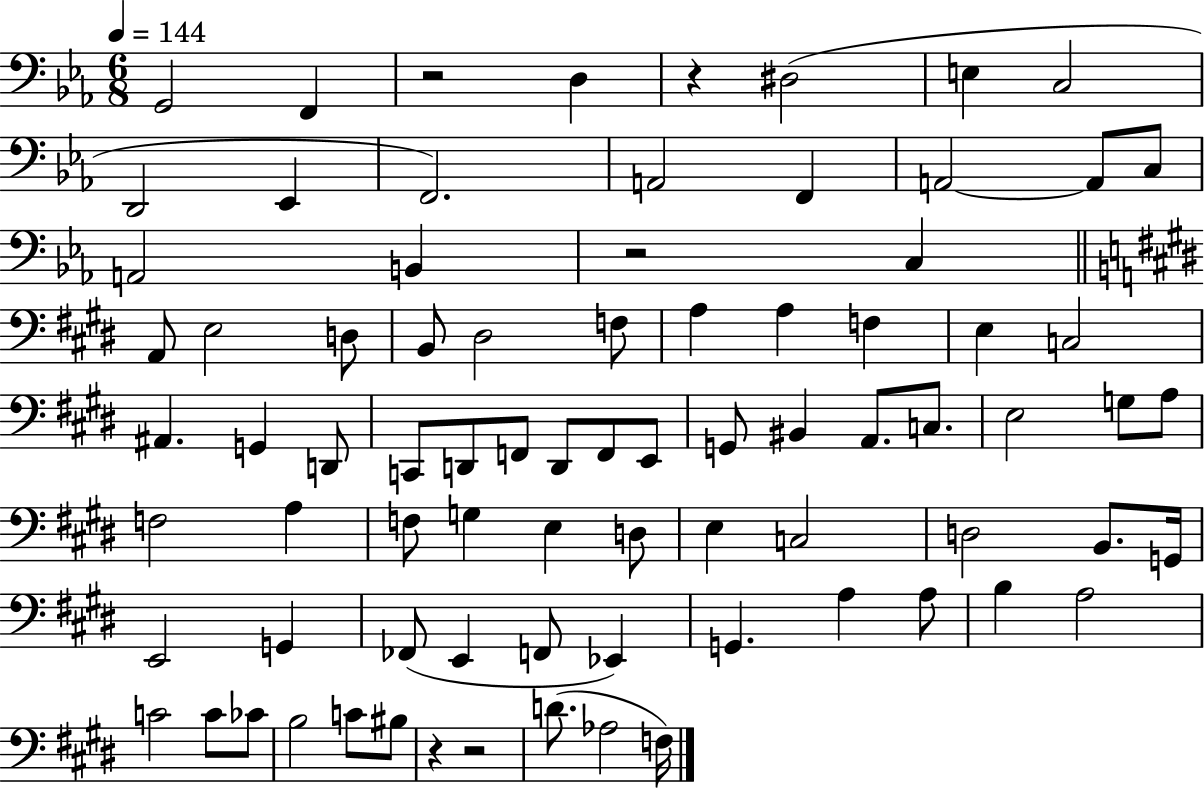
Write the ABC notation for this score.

X:1
T:
M:6/8
L:1/8
Q:1/4=144
K:Eb clef=bass
G,,4 F,,2 | z4 D,2 | z2 (^D,4 | =E,2 C,4 |
D,,4 E,,2 | F,,6) | =A,,4 F,,2 | =A,,4- =A,, C, |
=A,,4 =B,,2 | z4 C,2 ||
K:E clef=bass
A,, E,4 =D, | B,, D,4 =F, | A,2 A,2 =F,2 | E,2 =C,4 |
^A,,3 =G,,2 =D,, | =C,, =D,, =F,, =D,, =F,, E,, | =G,, ^B,,2 A,,3/2 =C,3/2 | E,4 =G, A, |
=F,4 A,2 | =F, =G,2 E,2 =D, | E,2 =C,4 | =D,4 B,,3/2 =G,,/2 |
E,,4 =G,,2 | (_F,, E,,2 =F,, _E,,2) | =G,,3 A,2 A, | B,2 A,4 |
=C4 =C _C | B,4 =C ^B, | z2 z4 | (=D3/2 _A,4 =F,/2) |]